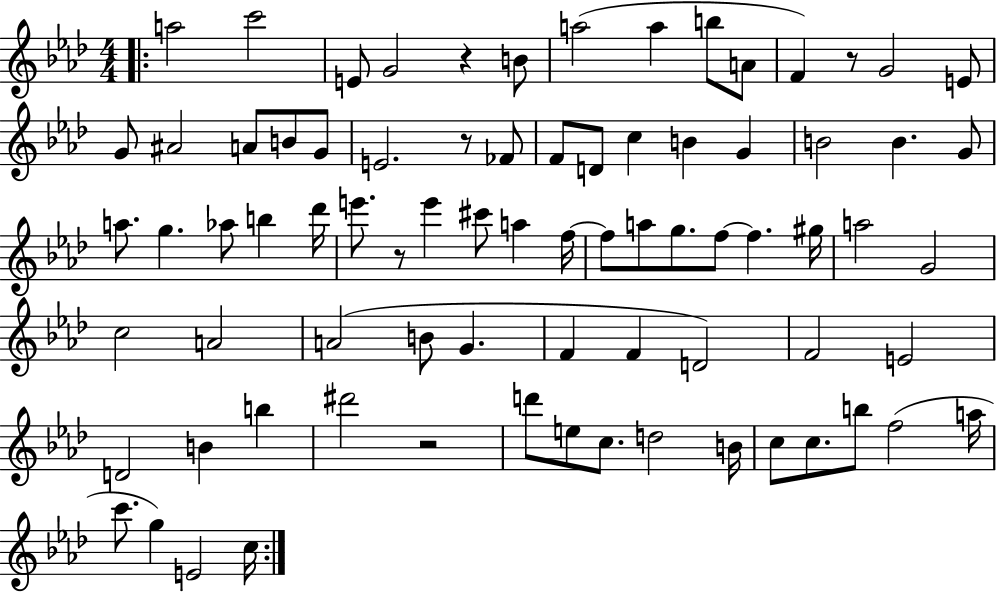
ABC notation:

X:1
T:
M:4/4
L:1/8
K:Ab
|: =a4 c'4 | =E G4 z2 =B | (=a4 =a2 =b =A | F2) z G4 =E |
G ^A4 =A =B G | =E6 z _F | F =D c2 =B2 G2 | =B4 =B3 G |
=a3/2 g3 _a =b2 d'/2 | =e'3/2 z =e'2 ^c' =a2 f/2- | f =a g3/2 f- f3 ^g/2 | =a4 G4 |
c4 =A4 | (=A4 =B G3 | F2 F2 =D4) | F4 =E4 |
=D4 =B2 =b2 | ^d'4 z4 | =d' =e c3/2 =d4 =B/2 | c c3/2 =b (f4 =a/2 |
c'3/2 g2) =E4 c/2 :|